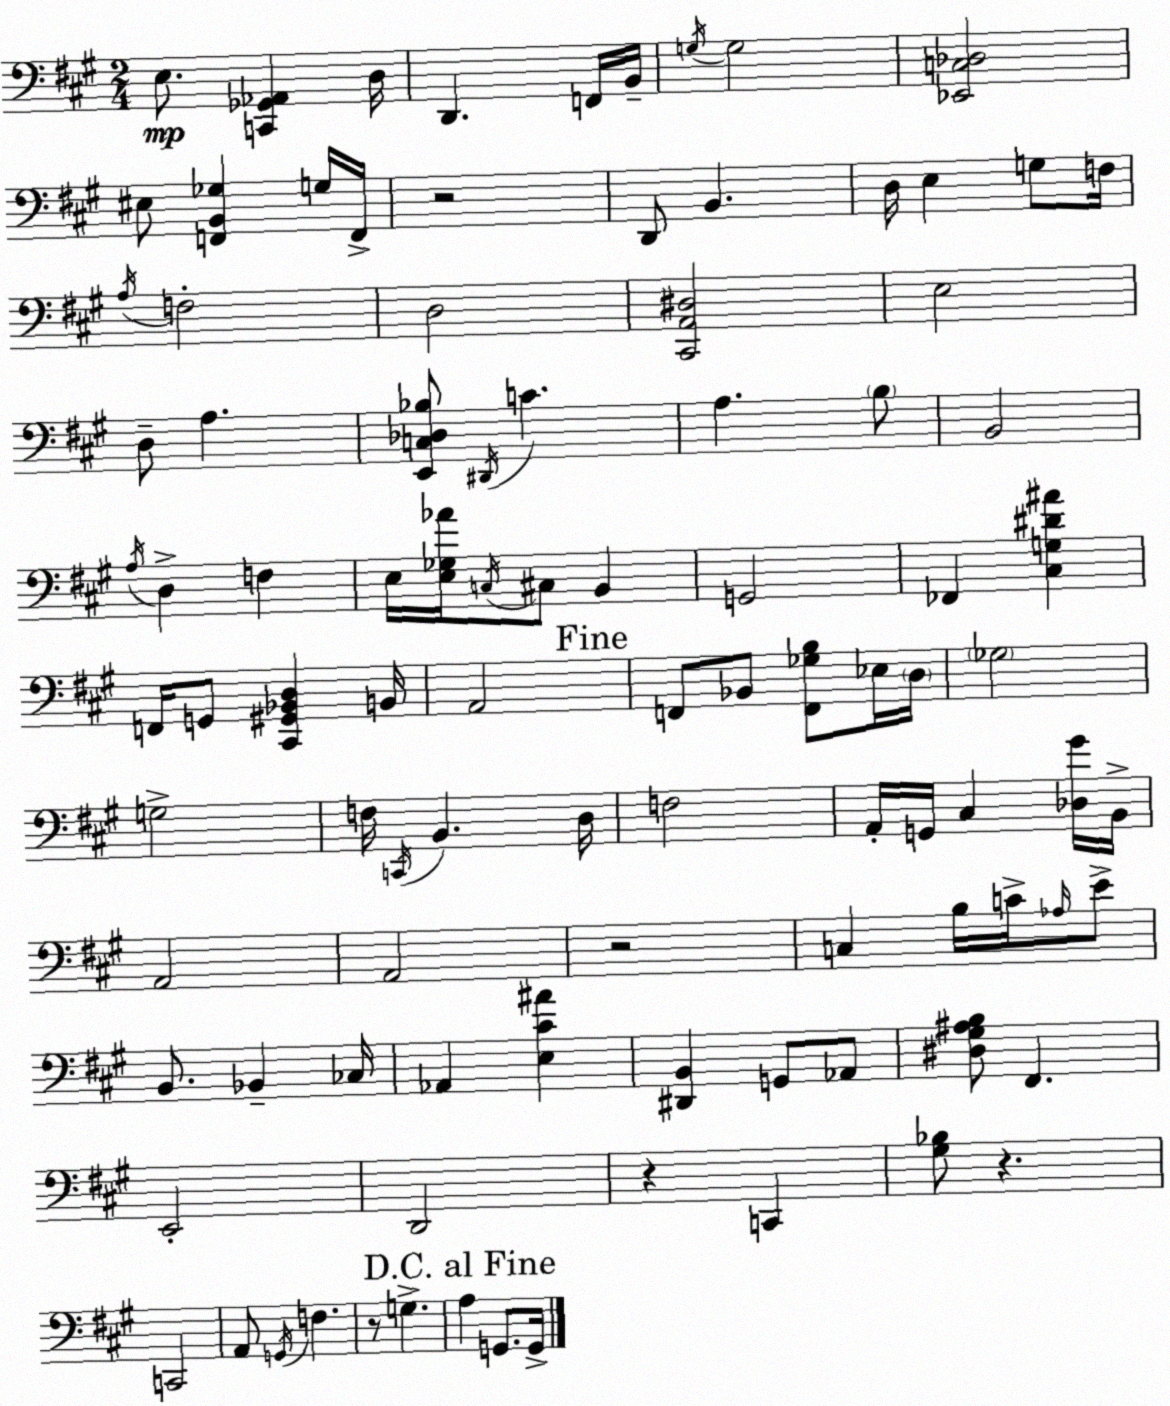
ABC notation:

X:1
T:
M:2/4
L:1/8
K:A clef=bass
!mp!E,3/2 [=C,,_G,,_A,,]2 D,/2 | D,,3 =F,,/2 !tenuto!B,,/2 | {/=G,/2} =G,4 | [_E,,=C,_D,]4 |
^E, [=F,,B,,_G,]2 =G,/2 !accent!=F,,/2 | z4 | D,, B,,3 | D,/2 E,2 =G, =F,/2 |
{/A,/2} .=F,4 | D,4 | [C,,A,,^D,]4 | E,4 |
!tenuto!D, A,3 | [E,,=C,_D,_B,] {/^D,,/2} =C3 | A,3 B, | B,,4 |
{/A,/2} !accent!D,2 =F,2 | E,/2 [E,_G,_A]/2 {/=C,/2} ^C, B,,2 | =G,,4 | _F,,2 [C,=G,^D^A]2 |
=F,,/2 =G,, [C,,^G,,_B,,D,]2 =B,,/2 | A,,4 "^Fine"| =F,, _B,, [=F,,_G,=B,] _E,/2 D,/2 | _G,4 |
!accent!=G,4 | =F,/2 {/=C,,/2} B,,3 D,/2 | =F,4 | .A,,/2 =G,,/2 C,2 [_D,^G]/2 !accent!B,,/2 |
A,,4 | A,,4 | z4 | =C,2 B,/2 !accent!=C/2 {_A,/2} !accent!E |
B,,3/2 !tenuto!_B,,2 _C,/2 | _A,,2 [E,C^A]2 | [^D,,B,,]2 =G,, _A,, | [^D,G,^A,B,] F,,3 |
.E,,4 | D,,4 | z2 =C,,2 | [G,_B,] z3 |
=C,,4 | A,, {/=G,,/2} =F,3 | z !accent!=G,3 | A,2 =G,,3/2 !accent!=G,,/2 "^D.C. al Fine"|]